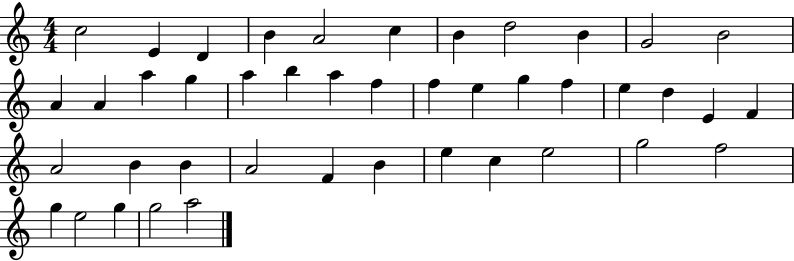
{
  \clef treble
  \numericTimeSignature
  \time 4/4
  \key c \major
  c''2 e'4 d'4 | b'4 a'2 c''4 | b'4 d''2 b'4 | g'2 b'2 | \break a'4 a'4 a''4 g''4 | a''4 b''4 a''4 f''4 | f''4 e''4 g''4 f''4 | e''4 d''4 e'4 f'4 | \break a'2 b'4 b'4 | a'2 f'4 b'4 | e''4 c''4 e''2 | g''2 f''2 | \break g''4 e''2 g''4 | g''2 a''2 | \bar "|."
}